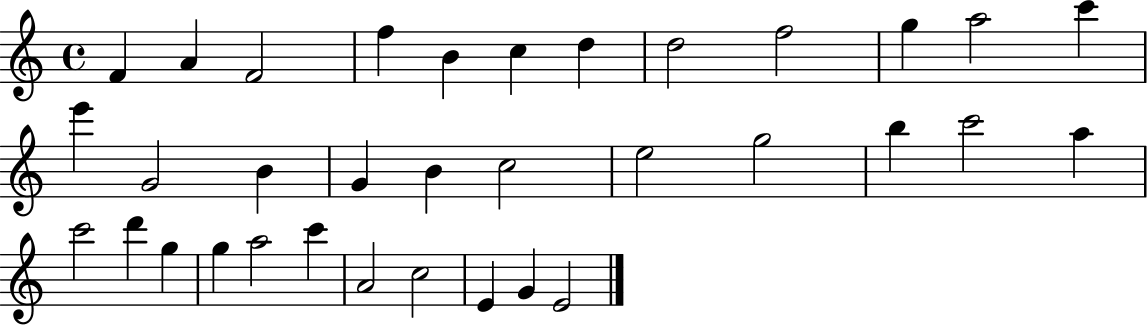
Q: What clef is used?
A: treble